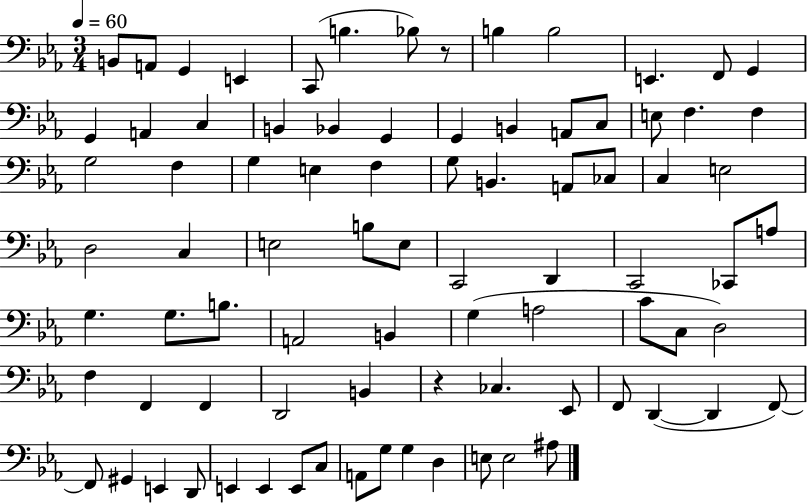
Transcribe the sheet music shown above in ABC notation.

X:1
T:
M:3/4
L:1/8
Q:1/4=60
K:Eb clef=bass
=B,, =A,, G,,2 =E,,2 | (C,, =B,3 _B,) z | =B,2 =B,4 | =E,,3 F,, G,,2 |
G,,2 =A,,2 C,2 | =B,,2 _B,,2 G,,2 | G,,2 =B,,2 =A,, C, | =E, F,3 F,2 |
G,4 F,2 | G,2 =E,2 F,2 | G, =B,,3 =A,, _C, | C,2 =E,4 |
D,4 C,2 | =E,4 =B, =E, | C,,4 D,,2 | C,,4 _C,, =A, |
G,3 G,3/2 =B,3/2 | =A,,4 =B,,2 | (G,2 =A,4 | C C, D,4) |
F,2 F,,2 F,,2 | D,,4 =B,,2 | z2 _C,3 E,, | F,, (D,,2- D,,2 F,,-) |
F,, ^G,,2 =E,,2 D,, | =E,,2 =E,,2 =E,, C, | =A,, G, G,2 D,2 | =E, =E,4 ^A, |]